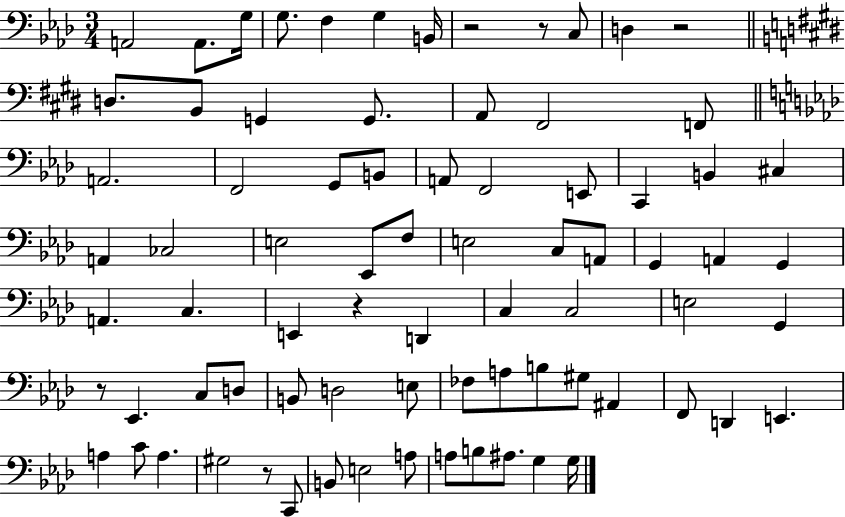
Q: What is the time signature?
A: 3/4